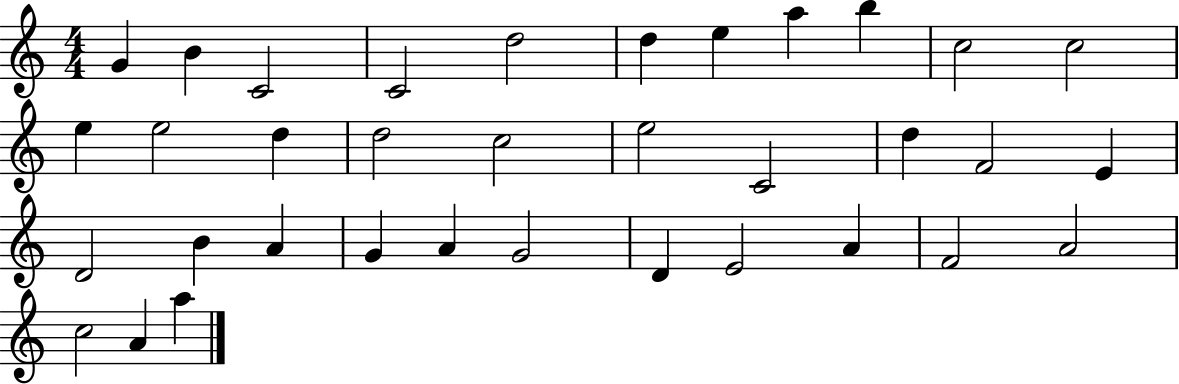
X:1
T:
M:4/4
L:1/8
K:C
G2 B2 C4 | C4 d4 | d2 e2 a2 b2 | c4 c4 |
e2 e4 d2 | d4 c4 | e4 C4 | d2 F4 E2 |
D4 B2 A2 | G2 A2 G4 | D2 E4 A2 | F4 A4 |
c4 A2 a2 |]